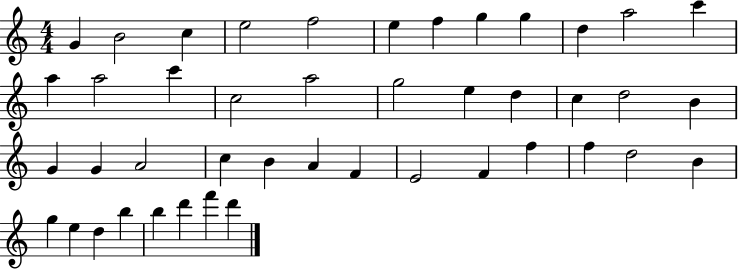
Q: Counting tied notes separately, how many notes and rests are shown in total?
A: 44